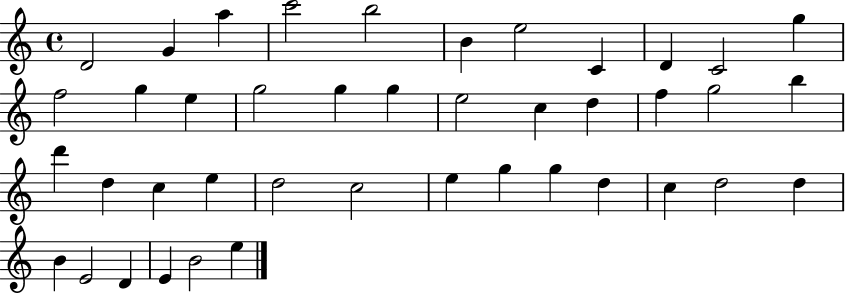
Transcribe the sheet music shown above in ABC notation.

X:1
T:
M:C
L:1/8
K:C
D4 G2 a2 | c'4 b4 | B2 e4 C2 | D2 C4 g2 |
f4 g2 e2 | g4 g2 g2 | e4 c2 d2 | f2 g4 b2 |
d'2 d2 c2 e2 | d4 c4 | e2 g2 g2 d2 | c2 d4 d2 |
B2 E4 D2 | E2 B4 e2 |]